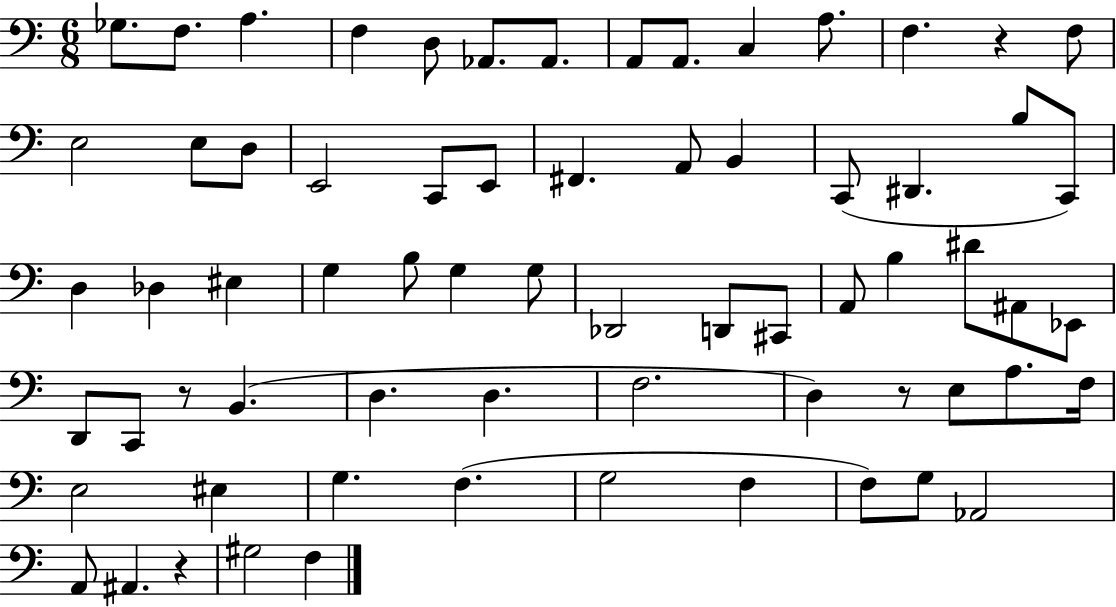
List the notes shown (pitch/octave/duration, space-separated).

Gb3/e. F3/e. A3/q. F3/q D3/e Ab2/e. Ab2/e. A2/e A2/e. C3/q A3/e. F3/q. R/q F3/e E3/h E3/e D3/e E2/h C2/e E2/e F#2/q. A2/e B2/q C2/e D#2/q. B3/e C2/e D3/q Db3/q E#3/q G3/q B3/e G3/q G3/e Db2/h D2/e C#2/e A2/e B3/q D#4/e A#2/e Eb2/e D2/e C2/e R/e B2/q. D3/q. D3/q. F3/h. D3/q R/e E3/e A3/e. F3/s E3/h E#3/q G3/q. F3/q. G3/h F3/q F3/e G3/e Ab2/h A2/e A#2/q. R/q G#3/h F3/q